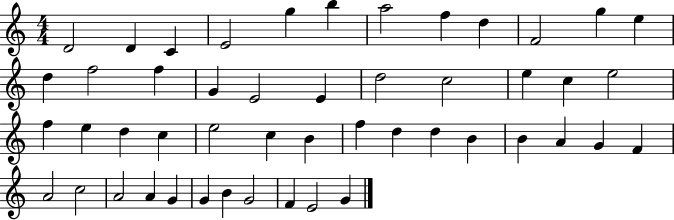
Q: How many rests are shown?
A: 0